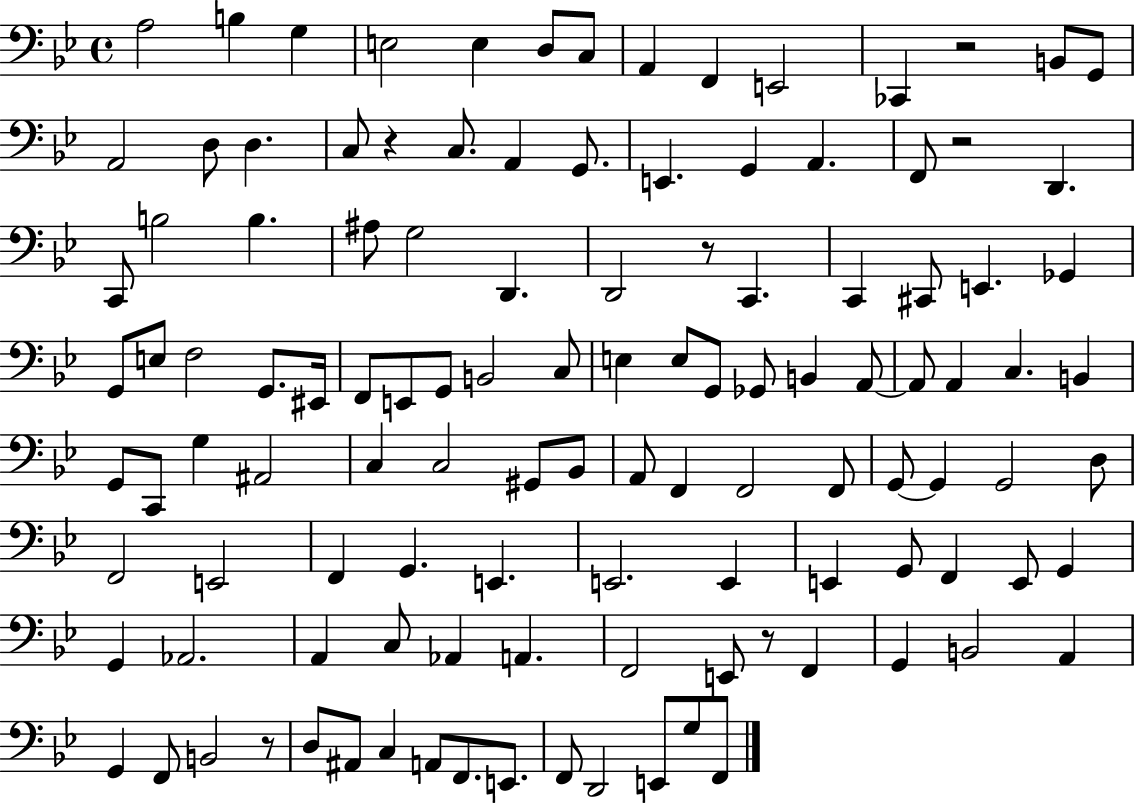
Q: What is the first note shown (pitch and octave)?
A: A3